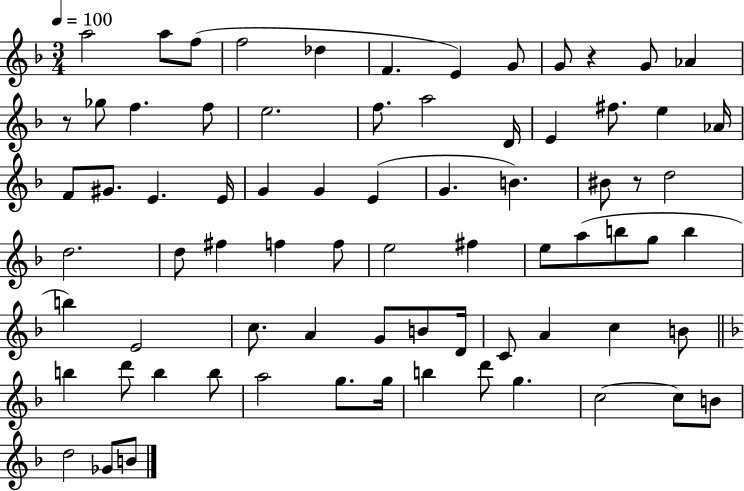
X:1
T:
M:3/4
L:1/8
Q:1/4=100
K:F
a4 a (f | f4 _d2 | F3 E2) G | G z2 G _A2 |
z _g f3 f | e6 | f3/2 a4 D/2 | E2 ^f3/2 e2 _A/2 |
F ^G3/2 E3 E/2 | G2 G2 (E2 | G3 =B3) | ^B z d4 |
d6 | d ^f2 =f2 =f | e4 ^f2 | e (a =b g =b2 |
=b2) E4 | c3/2 A2 G =B D/2 | C A2 c2 =B ||
K:F
=b2 d' =b2 =b | a4 g3/2 g/2 | =b2 d' g3 | c4- c =B |
d4 _G =B |]